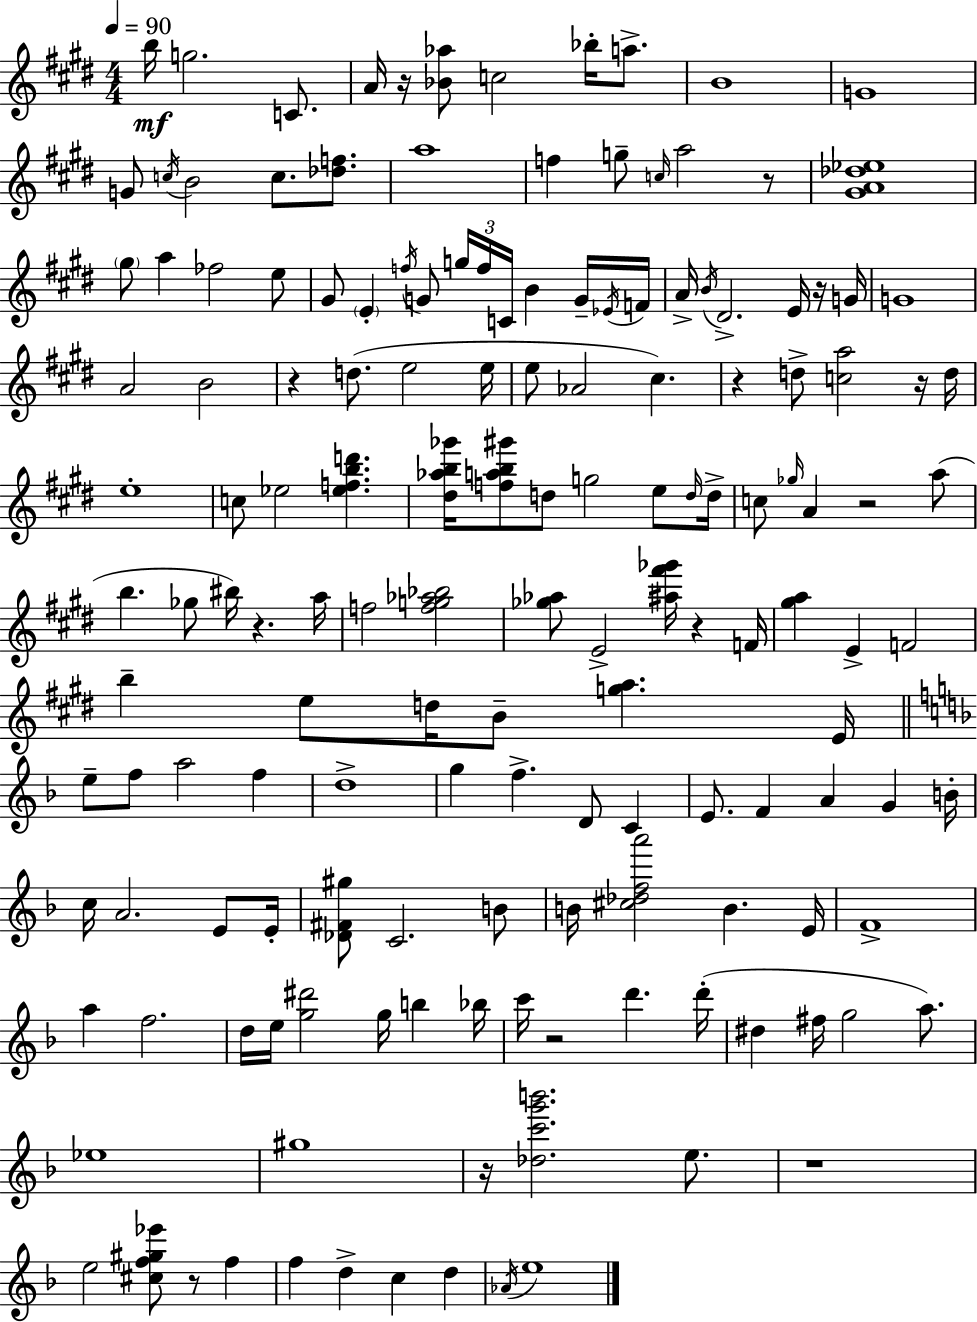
X:1
T:
M:4/4
L:1/8
Q:1/4=90
K:E
!mf!b/2 =g6 =C3/2 | A/2 z/2 [_B_a] =c4 ._b/2 !accent!=a3/2 | B8 | =G8 |
=G {/=c/2} B4 =c3/2 [_d=f]3/2 | a8 | =f2 !tenuto!=g {=c/2} a4 z | [GA_d_e]8 |
g a2 _f4 e | G .E2 {/=f/2} =G (3=g/2 =f/2 =C/2 B2 !tenuto!=G/2 {/_E/2} =F/2 | !accent!A/2 {/B/2} !accent!D6 E/2 z/2 =G/2 | =G8 |
A4 B4 | z2 (=d3/2 e4 e/2 | e _A4 c3) | z2 !accent!=d [=ca]4 z/2 =d/2 |
.e8 | =c _e4 [_e=fb=d']3 | [d_ab_g']/2 [=f=ab^g'] =d =g4 e {=d/2} !accent!=d/2 | =c {_g/2} A2 z4 (a |
b3 _g ^b/2) z3 a/2 | =f4 [=f=g_a_b]4 | [_g_a] !accent!E4 [^af'_g']/2 z2 =F/2 | [ga]2 !accent!E2 =F4 |
!tenuto!b2 e =d/2 !tenuto!B [=ga]3 E/2 ||
K:F
!tenuto!e f a4 f2 | !accent!d8 | g2 !accent!f3 D C2 | E3/2 F2 A2 G2 .=B/2 |
c/2 A6 E .E/2 | [_D^F^g] C6 =B | =B/2 [^c_dfa']4 =B3 E/2 | !accent!F8 |
a2 f6 | d/2 e/2 [g^d']4 g/2 =b2 _b/2 | c'/2 z4 d'3 (.d'/2 | ^d2 ^f/2 g4 a3/2) |
_e8 | ^g8 | z/2 [_dc'g'=b']6 e3/2 | z8 |
e4 [^cf^g_e'] z f2 | f2 !accent!d2 c2 d2 | {/_A/2} e8 |]